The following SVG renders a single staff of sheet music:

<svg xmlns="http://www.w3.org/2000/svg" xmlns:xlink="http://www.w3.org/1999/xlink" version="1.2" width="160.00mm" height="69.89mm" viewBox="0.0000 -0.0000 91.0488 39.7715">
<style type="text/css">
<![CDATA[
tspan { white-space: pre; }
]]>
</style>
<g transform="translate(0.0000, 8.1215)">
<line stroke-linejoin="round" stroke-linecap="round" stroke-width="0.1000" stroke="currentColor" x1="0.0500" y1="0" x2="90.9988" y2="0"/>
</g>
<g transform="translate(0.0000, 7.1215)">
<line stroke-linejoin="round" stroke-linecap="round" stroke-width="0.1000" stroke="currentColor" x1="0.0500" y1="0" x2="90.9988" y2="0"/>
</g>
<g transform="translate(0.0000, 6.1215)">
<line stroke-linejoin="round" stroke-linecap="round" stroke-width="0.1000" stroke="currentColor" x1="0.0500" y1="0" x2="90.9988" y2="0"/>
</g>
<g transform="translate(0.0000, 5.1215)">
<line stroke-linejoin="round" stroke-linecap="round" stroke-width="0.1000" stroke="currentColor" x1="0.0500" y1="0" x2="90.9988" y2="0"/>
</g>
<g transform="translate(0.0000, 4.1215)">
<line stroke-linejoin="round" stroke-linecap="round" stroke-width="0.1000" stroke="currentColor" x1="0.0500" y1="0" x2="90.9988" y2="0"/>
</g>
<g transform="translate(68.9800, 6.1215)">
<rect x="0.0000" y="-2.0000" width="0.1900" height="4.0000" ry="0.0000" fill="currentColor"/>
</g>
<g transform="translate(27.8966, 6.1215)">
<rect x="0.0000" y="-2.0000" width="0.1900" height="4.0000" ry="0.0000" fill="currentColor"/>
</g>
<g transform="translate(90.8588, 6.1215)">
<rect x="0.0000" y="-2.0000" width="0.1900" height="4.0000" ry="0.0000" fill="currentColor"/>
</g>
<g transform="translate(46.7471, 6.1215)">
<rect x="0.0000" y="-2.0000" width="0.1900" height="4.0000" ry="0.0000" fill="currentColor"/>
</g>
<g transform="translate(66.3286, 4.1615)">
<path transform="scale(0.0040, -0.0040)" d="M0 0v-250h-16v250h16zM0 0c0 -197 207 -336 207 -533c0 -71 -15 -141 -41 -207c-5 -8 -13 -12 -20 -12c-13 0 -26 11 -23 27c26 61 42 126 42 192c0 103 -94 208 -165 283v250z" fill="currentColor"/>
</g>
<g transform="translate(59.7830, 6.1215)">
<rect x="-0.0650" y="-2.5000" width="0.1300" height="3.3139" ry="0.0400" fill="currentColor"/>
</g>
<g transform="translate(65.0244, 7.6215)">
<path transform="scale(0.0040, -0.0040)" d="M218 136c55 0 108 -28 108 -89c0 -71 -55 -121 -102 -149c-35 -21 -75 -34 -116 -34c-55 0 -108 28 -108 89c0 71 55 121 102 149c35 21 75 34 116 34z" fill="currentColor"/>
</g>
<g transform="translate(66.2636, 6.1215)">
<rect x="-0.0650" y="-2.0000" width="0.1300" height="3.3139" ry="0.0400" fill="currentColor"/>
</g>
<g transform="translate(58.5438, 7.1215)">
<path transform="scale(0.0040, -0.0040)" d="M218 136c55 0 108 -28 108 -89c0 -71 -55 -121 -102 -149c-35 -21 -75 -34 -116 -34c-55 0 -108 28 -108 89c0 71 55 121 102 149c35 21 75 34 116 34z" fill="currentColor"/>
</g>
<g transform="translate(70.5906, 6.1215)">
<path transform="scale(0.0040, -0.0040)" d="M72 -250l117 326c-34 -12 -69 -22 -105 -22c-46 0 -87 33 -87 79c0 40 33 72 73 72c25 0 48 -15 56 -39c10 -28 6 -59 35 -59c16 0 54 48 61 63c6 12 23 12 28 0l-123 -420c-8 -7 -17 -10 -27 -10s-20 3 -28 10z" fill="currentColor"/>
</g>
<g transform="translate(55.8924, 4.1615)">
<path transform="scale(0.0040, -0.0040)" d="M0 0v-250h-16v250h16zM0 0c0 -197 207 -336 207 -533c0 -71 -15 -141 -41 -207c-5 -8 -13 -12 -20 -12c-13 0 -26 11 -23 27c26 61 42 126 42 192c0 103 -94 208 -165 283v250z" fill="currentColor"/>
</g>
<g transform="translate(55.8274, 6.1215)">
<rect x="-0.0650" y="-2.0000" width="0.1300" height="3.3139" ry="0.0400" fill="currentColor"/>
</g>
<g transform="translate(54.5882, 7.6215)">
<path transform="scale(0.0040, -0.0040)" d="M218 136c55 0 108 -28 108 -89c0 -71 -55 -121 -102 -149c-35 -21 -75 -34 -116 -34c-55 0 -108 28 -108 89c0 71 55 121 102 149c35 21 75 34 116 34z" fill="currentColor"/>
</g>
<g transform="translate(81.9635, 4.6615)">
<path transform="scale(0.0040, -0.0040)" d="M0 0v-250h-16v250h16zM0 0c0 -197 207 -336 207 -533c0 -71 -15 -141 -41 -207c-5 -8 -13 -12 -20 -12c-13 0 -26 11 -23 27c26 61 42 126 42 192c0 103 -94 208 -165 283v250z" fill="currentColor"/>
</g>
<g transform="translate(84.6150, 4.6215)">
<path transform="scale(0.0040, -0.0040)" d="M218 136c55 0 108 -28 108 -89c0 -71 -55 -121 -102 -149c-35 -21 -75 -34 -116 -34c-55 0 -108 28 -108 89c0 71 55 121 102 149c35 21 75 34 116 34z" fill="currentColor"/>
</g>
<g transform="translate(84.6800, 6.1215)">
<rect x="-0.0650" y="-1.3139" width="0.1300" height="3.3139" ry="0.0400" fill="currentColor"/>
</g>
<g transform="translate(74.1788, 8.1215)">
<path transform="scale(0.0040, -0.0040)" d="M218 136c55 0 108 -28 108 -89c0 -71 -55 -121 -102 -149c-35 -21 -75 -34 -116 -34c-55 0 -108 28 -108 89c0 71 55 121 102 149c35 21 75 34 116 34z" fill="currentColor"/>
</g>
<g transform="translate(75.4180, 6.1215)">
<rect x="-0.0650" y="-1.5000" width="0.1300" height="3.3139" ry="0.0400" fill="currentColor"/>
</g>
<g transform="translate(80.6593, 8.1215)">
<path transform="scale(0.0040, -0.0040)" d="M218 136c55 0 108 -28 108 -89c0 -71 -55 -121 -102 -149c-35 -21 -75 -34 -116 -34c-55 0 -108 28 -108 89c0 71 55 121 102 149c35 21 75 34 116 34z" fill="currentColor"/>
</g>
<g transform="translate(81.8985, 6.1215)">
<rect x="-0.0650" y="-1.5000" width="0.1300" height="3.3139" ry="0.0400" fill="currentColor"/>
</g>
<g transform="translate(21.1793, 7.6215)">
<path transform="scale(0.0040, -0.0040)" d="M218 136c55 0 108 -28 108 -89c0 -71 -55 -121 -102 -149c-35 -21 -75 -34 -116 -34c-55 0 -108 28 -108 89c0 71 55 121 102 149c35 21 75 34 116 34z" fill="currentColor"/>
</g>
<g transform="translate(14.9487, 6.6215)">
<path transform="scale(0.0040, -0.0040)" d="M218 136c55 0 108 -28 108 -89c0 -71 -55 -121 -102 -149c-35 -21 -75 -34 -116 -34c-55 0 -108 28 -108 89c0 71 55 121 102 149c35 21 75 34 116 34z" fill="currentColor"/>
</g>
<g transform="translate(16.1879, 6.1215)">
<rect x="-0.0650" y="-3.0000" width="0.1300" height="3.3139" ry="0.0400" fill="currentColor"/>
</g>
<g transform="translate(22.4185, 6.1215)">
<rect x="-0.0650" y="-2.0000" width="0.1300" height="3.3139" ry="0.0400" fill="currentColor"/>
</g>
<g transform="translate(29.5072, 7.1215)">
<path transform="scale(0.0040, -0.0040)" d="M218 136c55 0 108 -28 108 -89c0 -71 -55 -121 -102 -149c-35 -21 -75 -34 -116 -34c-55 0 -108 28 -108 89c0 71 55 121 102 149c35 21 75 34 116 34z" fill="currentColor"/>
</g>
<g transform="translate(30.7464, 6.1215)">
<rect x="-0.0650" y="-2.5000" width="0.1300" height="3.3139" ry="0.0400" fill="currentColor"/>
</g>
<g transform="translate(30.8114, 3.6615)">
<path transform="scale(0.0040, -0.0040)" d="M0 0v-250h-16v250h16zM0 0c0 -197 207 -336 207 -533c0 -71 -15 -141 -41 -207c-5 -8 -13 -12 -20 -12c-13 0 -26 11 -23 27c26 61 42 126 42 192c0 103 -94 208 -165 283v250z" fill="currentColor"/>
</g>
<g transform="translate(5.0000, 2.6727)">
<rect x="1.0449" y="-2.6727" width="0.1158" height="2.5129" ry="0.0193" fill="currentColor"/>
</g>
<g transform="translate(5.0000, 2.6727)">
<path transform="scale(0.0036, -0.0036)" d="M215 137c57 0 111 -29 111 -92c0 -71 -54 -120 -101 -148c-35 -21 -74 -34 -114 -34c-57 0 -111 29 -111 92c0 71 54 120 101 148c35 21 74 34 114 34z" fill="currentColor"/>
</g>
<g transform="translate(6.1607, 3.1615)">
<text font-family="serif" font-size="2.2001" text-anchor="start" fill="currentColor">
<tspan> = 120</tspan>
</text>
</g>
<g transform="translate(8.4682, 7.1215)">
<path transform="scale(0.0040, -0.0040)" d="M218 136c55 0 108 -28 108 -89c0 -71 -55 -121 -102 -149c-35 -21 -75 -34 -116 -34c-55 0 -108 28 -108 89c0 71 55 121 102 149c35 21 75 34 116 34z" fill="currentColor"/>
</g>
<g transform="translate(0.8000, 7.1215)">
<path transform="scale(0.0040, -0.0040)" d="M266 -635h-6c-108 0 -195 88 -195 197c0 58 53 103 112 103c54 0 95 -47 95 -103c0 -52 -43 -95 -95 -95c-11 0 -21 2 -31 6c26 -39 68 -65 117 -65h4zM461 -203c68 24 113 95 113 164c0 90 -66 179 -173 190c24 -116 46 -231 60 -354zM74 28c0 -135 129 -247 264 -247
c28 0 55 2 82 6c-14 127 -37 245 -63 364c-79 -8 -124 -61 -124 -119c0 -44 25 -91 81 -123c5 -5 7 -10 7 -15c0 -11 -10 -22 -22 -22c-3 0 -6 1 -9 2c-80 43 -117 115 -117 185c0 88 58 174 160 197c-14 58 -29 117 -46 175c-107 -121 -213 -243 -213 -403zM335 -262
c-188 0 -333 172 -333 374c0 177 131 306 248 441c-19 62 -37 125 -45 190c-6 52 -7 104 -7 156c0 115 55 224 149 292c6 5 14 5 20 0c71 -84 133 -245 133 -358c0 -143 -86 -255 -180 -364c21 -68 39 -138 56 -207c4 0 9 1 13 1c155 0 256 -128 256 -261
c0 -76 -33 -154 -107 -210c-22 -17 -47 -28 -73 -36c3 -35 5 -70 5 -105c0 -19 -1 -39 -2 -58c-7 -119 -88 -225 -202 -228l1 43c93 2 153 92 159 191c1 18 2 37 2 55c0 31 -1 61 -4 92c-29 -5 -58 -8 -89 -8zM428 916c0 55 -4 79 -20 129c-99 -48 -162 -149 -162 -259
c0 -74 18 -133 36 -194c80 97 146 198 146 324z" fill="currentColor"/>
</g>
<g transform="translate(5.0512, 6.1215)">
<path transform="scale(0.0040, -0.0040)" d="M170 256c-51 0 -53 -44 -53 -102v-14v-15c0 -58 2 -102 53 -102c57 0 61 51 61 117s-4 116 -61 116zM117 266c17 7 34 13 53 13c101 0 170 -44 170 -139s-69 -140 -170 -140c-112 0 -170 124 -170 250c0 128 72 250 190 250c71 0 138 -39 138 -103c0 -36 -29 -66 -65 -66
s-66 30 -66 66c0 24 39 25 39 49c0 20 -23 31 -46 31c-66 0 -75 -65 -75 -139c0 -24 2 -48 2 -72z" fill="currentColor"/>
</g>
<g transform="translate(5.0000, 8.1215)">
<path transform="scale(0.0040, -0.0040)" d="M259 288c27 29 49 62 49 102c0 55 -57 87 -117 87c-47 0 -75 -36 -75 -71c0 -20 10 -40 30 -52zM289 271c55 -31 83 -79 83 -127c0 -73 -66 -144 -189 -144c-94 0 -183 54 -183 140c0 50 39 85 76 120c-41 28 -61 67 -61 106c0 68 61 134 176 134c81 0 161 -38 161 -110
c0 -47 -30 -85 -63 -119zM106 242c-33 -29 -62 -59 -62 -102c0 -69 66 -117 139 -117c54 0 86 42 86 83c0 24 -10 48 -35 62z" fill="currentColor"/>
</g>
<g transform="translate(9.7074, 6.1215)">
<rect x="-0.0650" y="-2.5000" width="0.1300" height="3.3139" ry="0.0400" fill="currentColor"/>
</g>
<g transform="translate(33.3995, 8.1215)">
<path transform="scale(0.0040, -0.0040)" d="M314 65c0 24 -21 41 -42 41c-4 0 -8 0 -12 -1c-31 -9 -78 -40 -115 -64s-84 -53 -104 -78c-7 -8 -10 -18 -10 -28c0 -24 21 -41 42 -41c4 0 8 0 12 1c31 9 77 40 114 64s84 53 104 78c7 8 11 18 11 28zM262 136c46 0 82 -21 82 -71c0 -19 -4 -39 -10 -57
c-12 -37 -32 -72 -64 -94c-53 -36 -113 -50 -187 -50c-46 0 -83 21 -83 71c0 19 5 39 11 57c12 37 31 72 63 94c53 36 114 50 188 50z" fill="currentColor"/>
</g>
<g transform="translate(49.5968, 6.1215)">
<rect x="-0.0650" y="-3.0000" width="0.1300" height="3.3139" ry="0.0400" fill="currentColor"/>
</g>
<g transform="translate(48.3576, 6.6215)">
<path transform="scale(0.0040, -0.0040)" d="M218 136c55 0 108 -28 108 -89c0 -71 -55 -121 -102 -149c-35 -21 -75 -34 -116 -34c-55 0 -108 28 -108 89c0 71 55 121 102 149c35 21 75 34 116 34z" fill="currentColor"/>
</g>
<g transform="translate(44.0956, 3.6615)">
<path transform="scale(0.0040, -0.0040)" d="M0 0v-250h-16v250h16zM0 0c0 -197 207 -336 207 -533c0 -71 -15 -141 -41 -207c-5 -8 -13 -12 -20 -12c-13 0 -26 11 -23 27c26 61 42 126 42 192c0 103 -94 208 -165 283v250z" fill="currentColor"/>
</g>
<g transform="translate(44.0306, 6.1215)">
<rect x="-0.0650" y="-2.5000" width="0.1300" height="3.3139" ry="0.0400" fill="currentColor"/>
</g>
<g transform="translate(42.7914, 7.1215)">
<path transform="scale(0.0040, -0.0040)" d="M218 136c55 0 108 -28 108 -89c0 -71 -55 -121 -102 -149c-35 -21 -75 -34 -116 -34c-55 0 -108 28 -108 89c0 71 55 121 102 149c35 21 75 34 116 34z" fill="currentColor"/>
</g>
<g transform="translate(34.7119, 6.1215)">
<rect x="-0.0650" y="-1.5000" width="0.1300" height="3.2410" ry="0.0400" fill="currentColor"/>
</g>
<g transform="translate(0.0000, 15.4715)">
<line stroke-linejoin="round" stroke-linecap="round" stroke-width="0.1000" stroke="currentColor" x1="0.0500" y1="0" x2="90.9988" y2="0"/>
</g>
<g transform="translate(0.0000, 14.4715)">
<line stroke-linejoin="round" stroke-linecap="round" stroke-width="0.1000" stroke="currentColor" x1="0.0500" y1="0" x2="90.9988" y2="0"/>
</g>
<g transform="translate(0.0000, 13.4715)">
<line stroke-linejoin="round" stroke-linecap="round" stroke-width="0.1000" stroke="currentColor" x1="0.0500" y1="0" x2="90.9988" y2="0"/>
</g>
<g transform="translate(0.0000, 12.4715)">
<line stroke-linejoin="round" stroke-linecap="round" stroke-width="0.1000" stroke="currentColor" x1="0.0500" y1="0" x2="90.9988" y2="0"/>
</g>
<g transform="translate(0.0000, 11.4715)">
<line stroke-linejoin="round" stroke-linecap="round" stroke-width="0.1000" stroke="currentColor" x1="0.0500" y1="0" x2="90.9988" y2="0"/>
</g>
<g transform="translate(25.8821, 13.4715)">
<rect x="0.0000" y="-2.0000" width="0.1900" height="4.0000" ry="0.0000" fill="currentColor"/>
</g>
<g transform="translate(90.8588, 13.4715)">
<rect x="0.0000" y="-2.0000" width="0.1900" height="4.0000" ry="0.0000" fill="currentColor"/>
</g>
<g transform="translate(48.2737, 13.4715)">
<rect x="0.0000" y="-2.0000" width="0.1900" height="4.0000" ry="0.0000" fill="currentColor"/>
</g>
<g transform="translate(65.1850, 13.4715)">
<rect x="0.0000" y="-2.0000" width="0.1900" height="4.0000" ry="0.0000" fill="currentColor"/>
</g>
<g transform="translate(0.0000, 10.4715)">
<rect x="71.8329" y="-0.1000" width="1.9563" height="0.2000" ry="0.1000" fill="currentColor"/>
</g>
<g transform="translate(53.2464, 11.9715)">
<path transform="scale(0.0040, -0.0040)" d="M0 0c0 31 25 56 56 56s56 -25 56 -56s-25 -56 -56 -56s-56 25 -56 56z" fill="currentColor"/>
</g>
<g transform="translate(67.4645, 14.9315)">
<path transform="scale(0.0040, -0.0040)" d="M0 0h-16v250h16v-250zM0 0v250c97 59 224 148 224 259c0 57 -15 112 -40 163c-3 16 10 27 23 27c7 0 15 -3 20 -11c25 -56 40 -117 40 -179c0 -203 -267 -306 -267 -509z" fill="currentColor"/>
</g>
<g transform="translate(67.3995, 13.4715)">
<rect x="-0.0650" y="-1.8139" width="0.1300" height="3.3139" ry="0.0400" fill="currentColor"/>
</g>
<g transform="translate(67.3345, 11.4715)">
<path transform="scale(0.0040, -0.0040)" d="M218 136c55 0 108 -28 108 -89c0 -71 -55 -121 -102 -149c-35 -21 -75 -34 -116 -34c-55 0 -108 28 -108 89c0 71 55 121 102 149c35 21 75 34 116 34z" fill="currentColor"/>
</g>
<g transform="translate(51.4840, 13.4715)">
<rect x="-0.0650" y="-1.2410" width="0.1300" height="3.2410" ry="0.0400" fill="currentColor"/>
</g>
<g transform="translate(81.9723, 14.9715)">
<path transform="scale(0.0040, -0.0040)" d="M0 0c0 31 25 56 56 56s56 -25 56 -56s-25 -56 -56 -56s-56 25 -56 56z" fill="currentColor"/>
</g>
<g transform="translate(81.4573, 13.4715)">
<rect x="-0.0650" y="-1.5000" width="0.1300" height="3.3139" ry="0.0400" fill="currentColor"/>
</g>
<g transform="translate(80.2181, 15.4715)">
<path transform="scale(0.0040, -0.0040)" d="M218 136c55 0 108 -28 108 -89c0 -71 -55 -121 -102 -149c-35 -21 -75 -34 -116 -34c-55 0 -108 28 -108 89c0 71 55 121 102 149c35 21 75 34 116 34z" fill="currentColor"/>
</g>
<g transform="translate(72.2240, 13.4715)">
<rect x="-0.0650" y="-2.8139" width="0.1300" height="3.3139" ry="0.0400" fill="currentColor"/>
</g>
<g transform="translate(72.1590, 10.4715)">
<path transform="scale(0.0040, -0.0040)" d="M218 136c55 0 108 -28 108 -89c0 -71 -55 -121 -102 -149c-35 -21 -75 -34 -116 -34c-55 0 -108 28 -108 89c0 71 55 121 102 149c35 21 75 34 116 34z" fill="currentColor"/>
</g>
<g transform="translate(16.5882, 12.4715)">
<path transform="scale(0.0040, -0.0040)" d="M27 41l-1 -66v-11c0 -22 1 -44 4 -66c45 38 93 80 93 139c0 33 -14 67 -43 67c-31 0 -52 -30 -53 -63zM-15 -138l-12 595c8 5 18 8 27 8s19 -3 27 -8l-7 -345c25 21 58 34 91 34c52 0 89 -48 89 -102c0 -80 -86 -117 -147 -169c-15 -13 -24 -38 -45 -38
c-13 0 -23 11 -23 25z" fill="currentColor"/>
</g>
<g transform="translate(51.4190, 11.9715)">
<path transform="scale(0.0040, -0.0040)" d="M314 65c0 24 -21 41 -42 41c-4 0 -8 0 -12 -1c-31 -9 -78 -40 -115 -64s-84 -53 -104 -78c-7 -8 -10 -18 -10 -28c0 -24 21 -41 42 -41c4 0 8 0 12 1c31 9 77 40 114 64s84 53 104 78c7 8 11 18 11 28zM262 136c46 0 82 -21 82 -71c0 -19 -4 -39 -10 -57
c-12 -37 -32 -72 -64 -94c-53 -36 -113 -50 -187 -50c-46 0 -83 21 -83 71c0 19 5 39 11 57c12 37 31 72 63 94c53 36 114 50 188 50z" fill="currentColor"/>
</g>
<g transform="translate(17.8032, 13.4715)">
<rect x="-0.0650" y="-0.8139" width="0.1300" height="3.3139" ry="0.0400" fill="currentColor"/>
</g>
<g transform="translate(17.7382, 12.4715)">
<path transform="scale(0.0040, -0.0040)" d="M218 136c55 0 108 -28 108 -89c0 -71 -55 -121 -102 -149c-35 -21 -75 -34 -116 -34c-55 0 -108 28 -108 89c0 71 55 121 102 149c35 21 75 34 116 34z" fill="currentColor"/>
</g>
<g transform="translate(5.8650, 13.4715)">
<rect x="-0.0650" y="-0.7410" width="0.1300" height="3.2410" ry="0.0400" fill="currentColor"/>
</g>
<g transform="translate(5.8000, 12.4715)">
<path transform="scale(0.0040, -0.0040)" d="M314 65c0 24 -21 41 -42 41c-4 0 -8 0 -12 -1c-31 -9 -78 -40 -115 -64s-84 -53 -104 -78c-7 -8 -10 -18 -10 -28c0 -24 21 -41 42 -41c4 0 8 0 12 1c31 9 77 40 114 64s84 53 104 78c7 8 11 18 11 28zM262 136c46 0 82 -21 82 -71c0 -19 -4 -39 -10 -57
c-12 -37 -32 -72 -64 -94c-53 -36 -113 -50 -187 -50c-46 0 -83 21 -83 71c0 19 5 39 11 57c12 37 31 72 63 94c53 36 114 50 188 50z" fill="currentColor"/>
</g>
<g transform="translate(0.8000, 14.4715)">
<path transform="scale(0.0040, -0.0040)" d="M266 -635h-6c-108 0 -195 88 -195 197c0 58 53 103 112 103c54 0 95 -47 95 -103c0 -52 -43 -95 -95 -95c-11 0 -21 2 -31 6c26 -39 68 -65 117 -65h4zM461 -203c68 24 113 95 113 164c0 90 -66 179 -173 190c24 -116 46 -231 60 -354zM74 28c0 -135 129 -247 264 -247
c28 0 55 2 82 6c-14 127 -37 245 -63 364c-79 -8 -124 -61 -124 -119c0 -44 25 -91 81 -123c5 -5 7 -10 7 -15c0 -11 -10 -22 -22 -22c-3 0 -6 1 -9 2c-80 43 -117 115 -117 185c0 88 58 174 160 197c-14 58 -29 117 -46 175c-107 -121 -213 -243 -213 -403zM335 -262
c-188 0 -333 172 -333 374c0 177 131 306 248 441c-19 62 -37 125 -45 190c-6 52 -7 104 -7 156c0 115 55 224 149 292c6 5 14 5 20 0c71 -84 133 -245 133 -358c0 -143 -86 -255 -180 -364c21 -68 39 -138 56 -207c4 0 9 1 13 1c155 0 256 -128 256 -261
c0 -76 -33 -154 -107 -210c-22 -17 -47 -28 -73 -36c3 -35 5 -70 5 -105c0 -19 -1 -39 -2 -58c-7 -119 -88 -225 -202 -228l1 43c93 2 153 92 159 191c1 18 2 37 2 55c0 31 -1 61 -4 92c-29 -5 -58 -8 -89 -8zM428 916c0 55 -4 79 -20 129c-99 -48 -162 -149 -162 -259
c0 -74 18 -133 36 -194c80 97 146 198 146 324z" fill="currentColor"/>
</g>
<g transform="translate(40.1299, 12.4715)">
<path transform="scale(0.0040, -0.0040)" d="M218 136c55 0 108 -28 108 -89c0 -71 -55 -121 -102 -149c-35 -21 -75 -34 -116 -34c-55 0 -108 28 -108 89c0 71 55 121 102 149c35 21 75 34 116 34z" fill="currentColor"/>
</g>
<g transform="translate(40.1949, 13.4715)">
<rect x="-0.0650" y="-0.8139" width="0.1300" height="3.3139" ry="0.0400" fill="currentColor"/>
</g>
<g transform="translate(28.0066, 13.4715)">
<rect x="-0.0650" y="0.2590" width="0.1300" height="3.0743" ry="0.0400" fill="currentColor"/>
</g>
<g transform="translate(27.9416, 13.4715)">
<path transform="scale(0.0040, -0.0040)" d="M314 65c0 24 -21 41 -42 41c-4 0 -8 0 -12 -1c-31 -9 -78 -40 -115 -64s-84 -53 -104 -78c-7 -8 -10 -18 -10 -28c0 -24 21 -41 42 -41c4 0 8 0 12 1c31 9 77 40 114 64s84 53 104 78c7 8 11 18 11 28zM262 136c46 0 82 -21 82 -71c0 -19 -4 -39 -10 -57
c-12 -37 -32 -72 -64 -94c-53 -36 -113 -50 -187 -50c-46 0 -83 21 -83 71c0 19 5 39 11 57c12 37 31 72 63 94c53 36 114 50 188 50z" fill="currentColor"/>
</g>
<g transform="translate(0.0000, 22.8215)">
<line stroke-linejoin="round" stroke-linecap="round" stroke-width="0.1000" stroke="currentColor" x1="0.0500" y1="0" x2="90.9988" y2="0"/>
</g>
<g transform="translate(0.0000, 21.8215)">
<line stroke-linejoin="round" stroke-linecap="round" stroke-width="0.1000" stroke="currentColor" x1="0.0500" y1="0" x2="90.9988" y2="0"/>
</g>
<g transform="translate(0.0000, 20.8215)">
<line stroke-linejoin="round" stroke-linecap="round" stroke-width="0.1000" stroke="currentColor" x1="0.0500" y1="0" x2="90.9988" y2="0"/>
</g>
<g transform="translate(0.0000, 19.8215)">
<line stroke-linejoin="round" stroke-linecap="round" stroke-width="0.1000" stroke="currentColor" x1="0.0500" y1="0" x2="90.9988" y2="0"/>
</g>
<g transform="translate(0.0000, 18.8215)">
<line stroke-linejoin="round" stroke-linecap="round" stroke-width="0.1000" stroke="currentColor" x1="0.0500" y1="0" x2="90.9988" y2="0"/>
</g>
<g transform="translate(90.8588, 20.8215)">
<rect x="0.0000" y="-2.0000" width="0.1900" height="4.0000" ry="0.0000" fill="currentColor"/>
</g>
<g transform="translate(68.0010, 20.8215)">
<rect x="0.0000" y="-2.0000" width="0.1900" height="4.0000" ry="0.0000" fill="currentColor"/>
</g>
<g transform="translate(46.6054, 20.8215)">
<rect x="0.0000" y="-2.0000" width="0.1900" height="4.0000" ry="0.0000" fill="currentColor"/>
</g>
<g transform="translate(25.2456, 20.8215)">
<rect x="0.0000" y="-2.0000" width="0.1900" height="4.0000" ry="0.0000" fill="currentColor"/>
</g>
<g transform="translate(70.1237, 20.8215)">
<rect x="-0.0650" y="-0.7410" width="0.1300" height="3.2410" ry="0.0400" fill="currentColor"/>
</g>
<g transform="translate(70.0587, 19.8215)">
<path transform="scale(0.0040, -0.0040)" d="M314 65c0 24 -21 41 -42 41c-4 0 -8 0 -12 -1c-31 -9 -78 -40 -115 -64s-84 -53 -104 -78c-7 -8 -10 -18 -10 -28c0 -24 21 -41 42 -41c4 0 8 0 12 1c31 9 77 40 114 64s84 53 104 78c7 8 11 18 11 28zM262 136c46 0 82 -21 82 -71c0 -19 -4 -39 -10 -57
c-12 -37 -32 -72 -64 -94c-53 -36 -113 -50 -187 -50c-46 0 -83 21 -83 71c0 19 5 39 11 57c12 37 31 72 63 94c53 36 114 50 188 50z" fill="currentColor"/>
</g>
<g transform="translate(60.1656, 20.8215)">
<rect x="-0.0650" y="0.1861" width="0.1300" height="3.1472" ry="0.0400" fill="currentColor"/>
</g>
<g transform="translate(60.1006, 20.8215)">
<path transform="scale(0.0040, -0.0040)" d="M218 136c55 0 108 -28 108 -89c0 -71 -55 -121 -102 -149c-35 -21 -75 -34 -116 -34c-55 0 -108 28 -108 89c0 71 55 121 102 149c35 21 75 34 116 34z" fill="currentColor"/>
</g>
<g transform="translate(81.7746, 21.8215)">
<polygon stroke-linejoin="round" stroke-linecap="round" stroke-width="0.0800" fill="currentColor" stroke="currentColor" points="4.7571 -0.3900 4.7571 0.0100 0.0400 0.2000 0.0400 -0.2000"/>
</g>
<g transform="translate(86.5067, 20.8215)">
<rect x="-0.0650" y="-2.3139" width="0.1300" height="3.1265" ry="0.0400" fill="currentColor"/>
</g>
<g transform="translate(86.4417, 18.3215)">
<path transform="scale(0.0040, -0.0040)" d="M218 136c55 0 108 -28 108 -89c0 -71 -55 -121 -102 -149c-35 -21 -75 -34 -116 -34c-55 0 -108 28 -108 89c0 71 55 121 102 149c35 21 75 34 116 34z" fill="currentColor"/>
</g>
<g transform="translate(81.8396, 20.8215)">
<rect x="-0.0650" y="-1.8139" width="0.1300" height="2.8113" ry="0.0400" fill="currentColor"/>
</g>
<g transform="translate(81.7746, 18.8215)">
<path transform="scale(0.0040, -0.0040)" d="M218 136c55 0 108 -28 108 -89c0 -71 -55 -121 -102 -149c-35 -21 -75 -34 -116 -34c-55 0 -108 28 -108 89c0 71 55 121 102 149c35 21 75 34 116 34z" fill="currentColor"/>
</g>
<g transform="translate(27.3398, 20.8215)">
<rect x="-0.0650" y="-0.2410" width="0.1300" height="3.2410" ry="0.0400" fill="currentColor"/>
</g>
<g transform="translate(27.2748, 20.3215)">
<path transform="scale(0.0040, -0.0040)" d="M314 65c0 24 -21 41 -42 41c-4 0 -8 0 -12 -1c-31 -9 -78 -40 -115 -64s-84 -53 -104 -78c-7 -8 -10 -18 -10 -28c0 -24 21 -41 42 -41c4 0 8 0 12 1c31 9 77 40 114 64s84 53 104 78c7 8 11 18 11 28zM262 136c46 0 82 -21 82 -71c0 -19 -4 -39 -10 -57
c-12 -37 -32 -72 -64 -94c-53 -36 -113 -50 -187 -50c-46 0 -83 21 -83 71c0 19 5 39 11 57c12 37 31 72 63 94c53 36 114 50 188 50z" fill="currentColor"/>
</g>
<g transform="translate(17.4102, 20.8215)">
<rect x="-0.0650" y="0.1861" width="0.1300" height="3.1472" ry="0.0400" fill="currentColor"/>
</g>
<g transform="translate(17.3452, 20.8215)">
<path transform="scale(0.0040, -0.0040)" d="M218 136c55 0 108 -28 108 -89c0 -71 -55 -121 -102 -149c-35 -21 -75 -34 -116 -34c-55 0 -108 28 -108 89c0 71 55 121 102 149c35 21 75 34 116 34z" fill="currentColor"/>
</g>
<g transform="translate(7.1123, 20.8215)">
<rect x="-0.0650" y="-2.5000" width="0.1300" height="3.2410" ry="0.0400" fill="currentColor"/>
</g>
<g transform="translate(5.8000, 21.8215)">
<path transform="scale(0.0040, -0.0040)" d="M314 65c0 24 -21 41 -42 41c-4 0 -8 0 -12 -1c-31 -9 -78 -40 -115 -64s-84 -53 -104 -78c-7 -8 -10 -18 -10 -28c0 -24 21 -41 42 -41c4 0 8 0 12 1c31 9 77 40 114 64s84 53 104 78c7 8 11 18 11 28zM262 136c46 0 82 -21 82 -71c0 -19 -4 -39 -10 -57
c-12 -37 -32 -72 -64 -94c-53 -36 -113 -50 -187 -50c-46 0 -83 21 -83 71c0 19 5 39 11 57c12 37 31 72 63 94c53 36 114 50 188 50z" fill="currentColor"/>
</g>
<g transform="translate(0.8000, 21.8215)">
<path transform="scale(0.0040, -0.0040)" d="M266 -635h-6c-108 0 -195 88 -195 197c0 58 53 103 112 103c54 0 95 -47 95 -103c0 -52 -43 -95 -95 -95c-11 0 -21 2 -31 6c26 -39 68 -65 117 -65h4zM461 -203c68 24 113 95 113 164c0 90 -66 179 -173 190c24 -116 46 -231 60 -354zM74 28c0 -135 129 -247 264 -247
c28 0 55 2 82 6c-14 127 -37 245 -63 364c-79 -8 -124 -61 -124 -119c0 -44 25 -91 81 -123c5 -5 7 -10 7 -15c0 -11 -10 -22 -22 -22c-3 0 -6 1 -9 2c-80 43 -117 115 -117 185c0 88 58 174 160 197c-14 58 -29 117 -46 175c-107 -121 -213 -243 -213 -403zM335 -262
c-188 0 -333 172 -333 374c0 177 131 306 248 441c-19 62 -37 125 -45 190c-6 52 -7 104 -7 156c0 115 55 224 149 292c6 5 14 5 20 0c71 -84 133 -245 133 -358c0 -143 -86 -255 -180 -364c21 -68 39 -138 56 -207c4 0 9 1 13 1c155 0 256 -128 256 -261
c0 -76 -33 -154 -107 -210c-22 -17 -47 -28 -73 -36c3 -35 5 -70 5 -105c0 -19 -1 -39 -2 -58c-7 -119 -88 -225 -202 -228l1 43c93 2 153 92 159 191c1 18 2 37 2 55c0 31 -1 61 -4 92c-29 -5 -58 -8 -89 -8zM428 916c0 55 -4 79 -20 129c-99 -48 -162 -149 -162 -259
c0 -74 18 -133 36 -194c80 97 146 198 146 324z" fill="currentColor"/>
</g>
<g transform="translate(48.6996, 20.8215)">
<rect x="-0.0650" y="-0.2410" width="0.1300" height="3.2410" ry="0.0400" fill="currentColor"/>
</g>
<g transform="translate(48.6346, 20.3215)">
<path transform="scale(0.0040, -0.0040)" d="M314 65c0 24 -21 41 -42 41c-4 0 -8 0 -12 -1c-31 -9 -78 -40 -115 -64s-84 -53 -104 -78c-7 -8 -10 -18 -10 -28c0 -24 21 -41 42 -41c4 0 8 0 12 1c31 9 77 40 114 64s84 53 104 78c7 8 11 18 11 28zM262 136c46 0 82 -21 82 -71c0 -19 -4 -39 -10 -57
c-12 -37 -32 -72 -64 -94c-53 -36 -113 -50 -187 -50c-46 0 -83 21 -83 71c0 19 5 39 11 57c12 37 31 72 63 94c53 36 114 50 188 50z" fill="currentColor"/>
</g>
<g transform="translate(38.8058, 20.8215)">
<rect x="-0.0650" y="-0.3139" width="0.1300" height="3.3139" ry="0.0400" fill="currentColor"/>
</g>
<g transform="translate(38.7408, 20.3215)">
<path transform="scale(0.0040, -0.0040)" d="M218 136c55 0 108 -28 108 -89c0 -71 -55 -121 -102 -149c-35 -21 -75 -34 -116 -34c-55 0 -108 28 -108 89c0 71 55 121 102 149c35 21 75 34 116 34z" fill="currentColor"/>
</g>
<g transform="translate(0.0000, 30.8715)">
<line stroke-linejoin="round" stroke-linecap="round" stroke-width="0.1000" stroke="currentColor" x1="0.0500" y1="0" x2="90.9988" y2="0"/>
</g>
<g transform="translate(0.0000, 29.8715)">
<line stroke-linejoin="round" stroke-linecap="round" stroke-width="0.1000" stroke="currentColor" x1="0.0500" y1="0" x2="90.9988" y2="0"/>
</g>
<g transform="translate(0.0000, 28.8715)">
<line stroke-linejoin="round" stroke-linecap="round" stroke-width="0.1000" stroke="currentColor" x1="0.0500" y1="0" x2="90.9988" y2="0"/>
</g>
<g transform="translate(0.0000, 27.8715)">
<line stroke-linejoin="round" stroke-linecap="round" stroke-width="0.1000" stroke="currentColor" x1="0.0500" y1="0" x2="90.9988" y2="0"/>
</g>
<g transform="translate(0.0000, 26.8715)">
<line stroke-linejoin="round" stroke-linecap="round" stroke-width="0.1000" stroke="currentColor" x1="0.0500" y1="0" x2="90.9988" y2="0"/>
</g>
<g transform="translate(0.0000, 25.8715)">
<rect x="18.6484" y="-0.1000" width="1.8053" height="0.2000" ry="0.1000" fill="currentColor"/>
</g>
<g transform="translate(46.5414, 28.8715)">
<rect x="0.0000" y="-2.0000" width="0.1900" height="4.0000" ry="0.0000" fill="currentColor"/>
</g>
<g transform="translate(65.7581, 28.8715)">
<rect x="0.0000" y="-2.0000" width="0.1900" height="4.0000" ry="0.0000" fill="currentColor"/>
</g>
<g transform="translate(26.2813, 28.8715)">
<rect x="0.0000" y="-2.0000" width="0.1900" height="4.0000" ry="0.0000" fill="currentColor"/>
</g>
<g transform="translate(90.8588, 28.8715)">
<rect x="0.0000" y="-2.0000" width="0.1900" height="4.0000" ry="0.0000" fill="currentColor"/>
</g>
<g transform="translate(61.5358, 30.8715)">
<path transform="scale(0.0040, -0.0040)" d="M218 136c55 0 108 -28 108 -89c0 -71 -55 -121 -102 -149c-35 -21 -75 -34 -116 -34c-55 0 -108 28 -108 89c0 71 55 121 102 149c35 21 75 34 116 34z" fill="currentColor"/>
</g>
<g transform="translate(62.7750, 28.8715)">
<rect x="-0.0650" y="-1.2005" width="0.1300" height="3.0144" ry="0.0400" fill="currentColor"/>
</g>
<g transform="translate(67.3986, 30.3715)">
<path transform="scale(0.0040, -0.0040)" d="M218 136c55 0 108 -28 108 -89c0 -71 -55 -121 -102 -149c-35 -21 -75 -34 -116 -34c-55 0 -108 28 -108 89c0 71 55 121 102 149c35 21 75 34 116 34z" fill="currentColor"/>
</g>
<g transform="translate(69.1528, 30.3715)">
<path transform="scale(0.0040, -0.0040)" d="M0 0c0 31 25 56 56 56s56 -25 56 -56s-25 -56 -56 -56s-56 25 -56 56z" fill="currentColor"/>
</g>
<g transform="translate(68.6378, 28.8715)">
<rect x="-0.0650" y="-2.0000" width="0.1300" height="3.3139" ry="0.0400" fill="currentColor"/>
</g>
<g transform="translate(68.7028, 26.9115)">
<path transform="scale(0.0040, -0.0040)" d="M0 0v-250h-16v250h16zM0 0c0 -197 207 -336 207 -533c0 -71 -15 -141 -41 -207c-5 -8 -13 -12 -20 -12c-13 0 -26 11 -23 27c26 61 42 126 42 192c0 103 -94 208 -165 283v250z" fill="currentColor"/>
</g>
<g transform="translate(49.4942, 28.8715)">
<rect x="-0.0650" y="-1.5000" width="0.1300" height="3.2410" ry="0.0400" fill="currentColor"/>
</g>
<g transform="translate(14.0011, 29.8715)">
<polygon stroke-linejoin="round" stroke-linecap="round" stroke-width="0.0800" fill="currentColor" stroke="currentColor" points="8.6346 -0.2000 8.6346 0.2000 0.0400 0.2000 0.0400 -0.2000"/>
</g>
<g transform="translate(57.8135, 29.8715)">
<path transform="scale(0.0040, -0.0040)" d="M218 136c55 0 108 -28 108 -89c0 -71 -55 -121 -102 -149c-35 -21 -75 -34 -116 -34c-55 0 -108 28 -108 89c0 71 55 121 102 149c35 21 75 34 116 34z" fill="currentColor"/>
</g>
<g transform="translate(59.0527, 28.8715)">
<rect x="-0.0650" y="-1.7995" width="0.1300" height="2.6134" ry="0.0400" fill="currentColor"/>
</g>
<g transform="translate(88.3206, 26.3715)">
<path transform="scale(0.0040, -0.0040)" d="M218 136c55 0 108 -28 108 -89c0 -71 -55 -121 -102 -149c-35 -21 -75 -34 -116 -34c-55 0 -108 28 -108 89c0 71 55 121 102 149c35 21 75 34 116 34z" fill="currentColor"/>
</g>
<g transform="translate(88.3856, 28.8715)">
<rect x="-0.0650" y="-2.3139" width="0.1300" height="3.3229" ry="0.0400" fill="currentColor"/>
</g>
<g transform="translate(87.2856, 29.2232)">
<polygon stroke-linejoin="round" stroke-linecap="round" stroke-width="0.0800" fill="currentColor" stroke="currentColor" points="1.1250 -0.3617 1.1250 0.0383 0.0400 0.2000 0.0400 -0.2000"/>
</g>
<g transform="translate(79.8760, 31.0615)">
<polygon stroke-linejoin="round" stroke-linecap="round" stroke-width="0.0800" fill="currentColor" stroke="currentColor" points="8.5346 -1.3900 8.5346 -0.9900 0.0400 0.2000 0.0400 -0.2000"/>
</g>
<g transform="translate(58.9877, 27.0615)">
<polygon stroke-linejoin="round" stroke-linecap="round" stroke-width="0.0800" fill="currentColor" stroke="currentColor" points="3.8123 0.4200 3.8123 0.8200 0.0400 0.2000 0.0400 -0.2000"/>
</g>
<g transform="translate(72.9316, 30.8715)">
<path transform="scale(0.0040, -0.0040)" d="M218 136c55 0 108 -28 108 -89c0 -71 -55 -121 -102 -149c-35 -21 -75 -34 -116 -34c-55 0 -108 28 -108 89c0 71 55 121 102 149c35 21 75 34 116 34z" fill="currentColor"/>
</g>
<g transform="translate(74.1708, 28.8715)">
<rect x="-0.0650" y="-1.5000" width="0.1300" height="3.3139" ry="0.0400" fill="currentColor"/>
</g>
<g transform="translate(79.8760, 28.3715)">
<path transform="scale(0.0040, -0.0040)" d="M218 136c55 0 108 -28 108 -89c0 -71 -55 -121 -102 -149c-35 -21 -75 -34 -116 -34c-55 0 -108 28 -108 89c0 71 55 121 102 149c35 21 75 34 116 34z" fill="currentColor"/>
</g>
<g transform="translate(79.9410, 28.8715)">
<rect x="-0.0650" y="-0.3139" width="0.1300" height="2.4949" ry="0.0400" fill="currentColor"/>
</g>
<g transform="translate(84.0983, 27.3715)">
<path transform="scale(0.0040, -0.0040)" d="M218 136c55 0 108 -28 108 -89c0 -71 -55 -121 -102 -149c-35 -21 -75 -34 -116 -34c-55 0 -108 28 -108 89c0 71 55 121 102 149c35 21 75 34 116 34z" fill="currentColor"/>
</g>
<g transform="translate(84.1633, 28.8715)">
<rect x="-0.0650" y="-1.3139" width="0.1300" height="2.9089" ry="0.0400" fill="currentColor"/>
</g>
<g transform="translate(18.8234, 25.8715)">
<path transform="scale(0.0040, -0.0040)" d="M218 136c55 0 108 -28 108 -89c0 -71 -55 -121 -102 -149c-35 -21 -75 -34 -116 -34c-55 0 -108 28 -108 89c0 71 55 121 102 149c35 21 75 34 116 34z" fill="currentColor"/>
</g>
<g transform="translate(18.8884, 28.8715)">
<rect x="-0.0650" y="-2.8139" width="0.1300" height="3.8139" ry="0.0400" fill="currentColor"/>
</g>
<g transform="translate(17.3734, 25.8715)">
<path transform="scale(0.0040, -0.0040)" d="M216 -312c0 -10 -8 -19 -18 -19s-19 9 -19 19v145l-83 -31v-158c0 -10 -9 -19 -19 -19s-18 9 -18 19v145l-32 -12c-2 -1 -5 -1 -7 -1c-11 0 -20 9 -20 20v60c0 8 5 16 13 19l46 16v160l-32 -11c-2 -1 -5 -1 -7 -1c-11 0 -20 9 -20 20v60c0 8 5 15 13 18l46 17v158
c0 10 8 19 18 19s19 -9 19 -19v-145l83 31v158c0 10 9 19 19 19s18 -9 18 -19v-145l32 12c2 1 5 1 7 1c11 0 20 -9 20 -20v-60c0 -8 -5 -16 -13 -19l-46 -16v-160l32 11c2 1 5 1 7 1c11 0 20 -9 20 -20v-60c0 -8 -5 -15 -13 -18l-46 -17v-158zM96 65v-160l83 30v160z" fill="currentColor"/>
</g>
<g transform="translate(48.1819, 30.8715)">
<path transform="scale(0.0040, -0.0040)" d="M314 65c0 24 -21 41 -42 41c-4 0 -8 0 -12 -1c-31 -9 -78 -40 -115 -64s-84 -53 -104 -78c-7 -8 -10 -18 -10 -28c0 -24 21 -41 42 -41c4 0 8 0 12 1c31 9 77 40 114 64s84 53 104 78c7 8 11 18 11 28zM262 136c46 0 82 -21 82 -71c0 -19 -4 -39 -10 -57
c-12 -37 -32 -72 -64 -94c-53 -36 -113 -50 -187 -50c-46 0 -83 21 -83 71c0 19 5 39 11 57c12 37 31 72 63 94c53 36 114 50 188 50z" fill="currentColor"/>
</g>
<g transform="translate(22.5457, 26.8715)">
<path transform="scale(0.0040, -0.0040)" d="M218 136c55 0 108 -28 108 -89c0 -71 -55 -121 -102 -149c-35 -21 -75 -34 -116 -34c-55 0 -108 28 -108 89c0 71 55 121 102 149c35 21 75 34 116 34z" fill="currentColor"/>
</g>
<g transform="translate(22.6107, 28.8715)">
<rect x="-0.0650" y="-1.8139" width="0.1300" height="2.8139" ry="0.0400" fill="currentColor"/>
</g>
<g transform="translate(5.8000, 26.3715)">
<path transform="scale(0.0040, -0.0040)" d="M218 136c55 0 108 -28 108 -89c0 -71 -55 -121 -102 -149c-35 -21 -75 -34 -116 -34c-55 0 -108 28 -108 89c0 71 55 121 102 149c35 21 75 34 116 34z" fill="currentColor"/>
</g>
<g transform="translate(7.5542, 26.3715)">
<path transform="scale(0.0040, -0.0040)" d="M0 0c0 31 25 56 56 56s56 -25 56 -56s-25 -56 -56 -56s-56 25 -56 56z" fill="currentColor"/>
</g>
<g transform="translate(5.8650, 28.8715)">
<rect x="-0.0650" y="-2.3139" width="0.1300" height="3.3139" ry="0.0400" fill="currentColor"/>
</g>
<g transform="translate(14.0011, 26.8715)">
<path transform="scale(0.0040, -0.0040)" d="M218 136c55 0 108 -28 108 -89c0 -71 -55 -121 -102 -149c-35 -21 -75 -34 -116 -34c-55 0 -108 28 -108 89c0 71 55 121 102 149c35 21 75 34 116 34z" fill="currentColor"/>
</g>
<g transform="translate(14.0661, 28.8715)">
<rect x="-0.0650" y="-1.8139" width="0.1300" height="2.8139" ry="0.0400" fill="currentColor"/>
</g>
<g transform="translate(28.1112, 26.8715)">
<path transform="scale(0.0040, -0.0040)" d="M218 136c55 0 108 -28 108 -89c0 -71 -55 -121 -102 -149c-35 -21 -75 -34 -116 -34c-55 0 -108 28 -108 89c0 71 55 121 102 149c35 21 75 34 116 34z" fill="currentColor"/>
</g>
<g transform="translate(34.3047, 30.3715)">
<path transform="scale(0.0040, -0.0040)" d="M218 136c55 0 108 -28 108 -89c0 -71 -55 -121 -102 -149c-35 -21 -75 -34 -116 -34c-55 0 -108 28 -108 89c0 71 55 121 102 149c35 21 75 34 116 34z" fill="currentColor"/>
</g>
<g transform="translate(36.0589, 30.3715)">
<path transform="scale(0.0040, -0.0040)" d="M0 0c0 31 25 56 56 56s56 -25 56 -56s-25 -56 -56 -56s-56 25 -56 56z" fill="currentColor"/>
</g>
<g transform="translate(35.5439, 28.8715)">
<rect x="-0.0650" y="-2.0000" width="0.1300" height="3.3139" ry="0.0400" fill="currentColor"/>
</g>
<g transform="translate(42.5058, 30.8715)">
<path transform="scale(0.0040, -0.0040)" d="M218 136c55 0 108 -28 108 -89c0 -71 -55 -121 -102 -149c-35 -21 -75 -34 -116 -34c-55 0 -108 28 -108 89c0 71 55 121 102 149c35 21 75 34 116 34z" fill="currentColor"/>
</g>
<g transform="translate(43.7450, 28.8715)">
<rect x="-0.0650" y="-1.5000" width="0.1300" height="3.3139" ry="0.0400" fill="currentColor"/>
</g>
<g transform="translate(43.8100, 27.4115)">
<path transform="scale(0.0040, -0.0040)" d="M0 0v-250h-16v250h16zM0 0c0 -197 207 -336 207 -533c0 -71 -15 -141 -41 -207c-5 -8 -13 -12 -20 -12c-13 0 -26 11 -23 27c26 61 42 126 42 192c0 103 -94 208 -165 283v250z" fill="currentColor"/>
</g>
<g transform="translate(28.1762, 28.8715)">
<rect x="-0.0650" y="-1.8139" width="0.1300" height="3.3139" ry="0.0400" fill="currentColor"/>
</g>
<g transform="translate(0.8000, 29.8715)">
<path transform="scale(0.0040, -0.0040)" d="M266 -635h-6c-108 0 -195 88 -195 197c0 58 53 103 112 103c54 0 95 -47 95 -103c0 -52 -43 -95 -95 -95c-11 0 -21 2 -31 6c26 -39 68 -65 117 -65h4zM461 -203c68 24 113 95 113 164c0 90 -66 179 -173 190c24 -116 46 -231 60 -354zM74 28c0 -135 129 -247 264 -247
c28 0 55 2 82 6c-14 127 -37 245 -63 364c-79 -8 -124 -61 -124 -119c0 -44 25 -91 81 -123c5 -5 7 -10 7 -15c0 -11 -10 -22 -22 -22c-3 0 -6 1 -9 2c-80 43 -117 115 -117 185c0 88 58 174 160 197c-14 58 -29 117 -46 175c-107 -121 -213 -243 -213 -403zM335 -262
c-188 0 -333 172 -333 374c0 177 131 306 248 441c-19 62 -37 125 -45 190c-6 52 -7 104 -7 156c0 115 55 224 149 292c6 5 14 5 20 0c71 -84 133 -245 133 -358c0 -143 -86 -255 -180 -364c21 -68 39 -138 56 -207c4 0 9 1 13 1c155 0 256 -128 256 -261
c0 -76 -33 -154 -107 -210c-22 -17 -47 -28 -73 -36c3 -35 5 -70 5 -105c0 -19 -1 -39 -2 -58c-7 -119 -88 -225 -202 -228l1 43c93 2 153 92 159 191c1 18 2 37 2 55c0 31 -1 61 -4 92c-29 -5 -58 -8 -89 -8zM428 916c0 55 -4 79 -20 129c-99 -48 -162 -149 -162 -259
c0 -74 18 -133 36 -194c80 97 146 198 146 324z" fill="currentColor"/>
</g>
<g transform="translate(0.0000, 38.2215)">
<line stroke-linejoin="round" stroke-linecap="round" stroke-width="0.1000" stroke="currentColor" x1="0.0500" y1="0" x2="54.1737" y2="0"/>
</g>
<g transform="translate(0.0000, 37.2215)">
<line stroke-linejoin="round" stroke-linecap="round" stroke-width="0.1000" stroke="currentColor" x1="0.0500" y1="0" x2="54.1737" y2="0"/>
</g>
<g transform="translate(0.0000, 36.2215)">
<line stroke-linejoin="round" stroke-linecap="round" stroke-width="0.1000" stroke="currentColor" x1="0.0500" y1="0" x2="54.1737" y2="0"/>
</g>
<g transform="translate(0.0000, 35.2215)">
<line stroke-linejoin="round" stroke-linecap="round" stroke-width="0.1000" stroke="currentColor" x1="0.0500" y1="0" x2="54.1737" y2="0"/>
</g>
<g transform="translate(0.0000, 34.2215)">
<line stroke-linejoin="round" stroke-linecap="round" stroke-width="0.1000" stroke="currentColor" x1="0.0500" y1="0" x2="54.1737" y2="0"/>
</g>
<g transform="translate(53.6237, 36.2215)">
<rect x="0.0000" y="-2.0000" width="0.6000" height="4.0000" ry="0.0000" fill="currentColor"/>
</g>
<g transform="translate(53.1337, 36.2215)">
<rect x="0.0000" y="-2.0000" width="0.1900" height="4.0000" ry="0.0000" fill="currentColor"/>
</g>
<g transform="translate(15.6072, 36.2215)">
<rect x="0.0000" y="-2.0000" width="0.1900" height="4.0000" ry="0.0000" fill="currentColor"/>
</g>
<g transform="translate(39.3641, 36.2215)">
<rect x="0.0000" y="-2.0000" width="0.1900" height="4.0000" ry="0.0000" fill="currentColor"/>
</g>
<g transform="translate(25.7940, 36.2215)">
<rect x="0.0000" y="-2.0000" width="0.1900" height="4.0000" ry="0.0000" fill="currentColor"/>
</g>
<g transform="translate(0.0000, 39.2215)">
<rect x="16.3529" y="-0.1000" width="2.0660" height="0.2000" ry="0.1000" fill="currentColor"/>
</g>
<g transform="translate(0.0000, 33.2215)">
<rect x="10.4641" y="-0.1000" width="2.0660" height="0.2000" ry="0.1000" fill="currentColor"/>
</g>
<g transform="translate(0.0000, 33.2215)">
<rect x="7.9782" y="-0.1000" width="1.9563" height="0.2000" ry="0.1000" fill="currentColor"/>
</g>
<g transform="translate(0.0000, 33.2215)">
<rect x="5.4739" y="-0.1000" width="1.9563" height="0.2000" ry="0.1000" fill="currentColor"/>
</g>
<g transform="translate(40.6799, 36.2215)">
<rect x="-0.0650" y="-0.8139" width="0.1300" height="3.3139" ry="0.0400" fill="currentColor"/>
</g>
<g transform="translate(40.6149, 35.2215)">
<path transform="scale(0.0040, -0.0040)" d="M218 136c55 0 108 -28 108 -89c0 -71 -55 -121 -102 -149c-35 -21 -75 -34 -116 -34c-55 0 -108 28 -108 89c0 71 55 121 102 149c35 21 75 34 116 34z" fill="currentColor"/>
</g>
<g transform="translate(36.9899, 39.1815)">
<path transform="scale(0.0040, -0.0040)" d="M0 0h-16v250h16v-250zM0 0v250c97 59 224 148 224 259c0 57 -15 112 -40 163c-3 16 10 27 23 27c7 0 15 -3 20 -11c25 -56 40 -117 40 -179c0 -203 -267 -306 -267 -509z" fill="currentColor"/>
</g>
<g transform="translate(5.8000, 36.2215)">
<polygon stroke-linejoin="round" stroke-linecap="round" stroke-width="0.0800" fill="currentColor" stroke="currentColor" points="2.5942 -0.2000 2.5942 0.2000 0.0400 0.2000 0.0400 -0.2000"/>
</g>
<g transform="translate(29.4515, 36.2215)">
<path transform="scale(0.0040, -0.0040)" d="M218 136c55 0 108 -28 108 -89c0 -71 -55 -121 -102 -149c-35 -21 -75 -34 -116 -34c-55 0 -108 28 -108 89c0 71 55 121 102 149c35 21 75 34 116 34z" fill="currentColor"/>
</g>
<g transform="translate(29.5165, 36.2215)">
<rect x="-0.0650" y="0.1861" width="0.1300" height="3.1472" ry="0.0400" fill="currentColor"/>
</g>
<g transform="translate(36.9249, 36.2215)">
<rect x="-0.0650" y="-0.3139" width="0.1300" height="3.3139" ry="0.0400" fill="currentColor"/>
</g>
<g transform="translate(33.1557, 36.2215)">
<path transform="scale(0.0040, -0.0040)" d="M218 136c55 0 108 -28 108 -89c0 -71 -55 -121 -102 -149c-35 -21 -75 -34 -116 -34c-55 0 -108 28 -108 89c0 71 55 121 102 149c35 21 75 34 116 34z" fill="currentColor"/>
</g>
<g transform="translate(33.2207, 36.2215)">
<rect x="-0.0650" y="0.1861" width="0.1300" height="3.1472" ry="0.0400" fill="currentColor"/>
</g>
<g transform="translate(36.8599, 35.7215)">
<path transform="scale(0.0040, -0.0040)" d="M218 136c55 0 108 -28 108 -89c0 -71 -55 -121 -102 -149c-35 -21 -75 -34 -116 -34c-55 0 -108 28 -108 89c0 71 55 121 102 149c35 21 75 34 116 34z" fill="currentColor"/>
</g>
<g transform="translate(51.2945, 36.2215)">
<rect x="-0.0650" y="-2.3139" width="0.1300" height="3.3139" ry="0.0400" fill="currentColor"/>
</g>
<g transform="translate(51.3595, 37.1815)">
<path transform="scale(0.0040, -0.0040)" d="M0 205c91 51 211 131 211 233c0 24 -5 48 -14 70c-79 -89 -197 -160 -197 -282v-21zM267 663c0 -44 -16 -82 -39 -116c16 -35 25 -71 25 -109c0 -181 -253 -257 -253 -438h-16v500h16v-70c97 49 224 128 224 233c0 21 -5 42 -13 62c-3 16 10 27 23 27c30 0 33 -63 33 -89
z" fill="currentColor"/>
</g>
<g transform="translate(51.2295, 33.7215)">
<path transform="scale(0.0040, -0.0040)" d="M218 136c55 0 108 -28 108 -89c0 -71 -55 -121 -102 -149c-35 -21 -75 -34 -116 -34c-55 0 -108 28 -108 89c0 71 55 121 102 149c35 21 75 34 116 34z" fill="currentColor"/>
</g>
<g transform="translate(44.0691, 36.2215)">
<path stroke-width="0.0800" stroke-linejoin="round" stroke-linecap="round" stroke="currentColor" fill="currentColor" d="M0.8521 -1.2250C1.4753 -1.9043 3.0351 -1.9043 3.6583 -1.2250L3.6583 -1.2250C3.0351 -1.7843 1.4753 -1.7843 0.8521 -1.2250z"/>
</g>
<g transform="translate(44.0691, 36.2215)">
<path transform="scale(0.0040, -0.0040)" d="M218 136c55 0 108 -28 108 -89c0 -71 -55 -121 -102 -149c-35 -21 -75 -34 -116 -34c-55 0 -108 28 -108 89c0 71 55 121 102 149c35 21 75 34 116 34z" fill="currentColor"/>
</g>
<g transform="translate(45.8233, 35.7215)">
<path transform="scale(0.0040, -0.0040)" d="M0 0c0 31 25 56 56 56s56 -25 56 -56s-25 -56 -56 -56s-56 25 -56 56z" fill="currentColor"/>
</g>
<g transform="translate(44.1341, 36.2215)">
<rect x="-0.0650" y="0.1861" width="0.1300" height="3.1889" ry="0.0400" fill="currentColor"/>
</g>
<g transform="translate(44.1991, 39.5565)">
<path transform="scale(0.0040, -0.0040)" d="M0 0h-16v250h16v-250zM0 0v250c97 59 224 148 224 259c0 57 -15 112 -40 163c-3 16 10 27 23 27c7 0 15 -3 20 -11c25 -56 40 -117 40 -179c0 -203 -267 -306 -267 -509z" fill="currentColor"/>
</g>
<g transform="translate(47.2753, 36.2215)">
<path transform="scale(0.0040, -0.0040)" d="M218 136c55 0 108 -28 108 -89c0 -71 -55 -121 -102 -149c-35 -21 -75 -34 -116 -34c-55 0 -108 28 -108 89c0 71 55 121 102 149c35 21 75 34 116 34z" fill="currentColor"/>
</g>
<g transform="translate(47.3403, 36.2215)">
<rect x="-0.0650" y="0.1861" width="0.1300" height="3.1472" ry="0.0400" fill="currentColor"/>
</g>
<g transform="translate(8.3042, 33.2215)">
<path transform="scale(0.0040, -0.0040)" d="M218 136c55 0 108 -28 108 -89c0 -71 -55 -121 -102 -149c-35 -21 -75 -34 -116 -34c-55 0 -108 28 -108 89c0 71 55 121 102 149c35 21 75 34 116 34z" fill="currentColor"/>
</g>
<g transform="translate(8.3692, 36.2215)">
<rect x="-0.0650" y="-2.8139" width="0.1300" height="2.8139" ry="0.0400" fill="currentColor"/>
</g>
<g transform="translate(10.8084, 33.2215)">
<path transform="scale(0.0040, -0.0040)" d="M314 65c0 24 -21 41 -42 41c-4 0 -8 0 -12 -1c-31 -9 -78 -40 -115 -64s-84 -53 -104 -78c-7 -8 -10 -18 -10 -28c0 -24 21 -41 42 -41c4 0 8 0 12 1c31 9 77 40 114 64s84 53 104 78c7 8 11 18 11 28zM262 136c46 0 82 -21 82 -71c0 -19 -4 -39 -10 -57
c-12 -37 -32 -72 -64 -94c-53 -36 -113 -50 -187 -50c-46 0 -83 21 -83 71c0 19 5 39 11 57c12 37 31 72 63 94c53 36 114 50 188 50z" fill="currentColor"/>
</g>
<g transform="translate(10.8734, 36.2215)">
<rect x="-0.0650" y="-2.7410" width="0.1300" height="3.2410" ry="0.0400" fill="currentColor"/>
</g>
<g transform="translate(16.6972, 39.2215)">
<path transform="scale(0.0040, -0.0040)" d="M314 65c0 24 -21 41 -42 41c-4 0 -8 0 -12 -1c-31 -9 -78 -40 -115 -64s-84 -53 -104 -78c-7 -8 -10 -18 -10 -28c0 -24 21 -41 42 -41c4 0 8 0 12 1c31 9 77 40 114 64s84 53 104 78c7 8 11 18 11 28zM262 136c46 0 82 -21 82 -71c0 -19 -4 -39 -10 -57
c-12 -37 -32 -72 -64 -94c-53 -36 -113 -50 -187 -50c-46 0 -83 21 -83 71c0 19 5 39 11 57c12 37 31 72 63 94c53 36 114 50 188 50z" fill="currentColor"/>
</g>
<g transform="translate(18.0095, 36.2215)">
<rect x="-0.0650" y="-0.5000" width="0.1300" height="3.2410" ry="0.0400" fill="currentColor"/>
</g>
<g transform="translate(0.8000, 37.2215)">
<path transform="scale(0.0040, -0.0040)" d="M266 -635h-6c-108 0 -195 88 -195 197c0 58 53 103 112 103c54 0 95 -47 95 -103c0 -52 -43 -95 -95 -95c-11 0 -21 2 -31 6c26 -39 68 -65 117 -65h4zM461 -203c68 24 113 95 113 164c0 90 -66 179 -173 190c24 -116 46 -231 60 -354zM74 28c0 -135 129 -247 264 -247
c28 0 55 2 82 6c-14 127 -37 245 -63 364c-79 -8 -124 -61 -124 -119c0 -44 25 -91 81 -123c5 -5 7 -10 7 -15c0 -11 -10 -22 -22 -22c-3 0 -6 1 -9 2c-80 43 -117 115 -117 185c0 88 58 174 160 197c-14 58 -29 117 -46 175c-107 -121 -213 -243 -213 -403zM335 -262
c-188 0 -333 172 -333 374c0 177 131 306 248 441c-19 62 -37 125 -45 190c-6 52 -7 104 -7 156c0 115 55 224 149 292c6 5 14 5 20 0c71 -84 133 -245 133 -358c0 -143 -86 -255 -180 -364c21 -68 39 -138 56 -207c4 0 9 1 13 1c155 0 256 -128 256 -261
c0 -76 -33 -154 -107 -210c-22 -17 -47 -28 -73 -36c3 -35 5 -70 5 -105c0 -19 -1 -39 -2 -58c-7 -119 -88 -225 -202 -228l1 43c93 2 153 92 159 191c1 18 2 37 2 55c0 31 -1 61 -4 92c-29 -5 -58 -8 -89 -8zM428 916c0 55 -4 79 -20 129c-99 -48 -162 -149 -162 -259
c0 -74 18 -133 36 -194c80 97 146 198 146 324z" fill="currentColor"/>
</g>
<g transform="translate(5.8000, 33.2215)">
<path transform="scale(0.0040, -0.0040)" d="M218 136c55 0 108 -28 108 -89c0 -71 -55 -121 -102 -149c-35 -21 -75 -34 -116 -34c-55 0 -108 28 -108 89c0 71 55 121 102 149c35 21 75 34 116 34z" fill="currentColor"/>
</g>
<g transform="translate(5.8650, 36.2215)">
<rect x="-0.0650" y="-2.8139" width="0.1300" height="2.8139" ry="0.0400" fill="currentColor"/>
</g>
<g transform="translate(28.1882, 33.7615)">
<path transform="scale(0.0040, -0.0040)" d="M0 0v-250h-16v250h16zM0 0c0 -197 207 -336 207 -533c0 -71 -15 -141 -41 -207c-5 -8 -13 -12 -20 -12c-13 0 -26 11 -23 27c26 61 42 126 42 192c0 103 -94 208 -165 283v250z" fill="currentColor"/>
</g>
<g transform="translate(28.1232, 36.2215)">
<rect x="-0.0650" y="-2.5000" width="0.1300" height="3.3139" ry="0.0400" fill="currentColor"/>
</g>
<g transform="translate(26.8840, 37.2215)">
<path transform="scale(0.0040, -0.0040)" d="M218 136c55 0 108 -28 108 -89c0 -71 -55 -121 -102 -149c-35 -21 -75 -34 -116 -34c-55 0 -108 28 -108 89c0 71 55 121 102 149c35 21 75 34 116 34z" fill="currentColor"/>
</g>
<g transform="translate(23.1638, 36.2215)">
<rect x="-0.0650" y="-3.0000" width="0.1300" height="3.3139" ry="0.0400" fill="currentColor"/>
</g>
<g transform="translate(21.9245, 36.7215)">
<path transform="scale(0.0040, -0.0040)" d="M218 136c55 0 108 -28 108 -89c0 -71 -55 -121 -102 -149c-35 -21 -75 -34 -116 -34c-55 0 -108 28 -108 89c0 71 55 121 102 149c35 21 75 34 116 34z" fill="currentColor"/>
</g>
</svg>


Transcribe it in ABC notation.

X:1
T:
M:6/8
L:1/8
Q:1/4=120
K:C
G2 A2 F2 | G E4 G | A2 F G2 F | z E2 E e2 |
d4 _d2 | B4 d2 | e6 | f a2 E3 |
G4 B2 | c4 c2 | c4 B2 | d4 f g |
g3 f ^a f | f2 F3 E | E4 G E | F3/2 E2 c e g/2 |
a a a4 | C4 A2 | G B2 B2 c | d2 B3/2- B2 g/2 |]